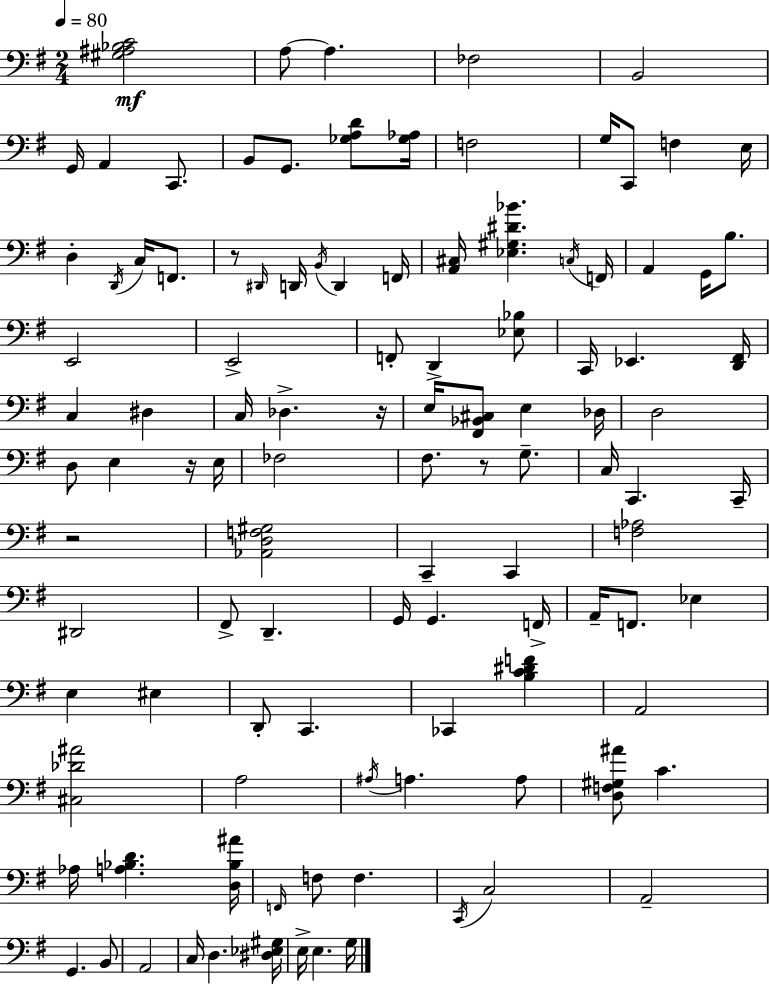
{
  \clef bass
  \numericTimeSignature
  \time 2/4
  \key e \minor
  \tempo 4 = 80
  <gis ais bes c'>2\mf | a8~ a4. | fes2 | b,2 | \break g,16 a,4 c,8. | b,8 g,8. <ges a d'>8 <ges aes>16 | f2 | g16 c,8 f4 e16 | \break d4-. \acciaccatura { d,16 } c16 f,8. | r8 \grace { dis,16 } d,16 \acciaccatura { b,16 } d,4 f,16 | <a, cis>16 <ees gis dis' bes'>4. \acciaccatura { c16 } f,16 | a,4 g,16 b8. | \break e,2 | e,2-> | f,8-. d,4-> <ees bes>8 | c,16 ees,4. <d, fis,>16 | \break c4 dis4 | c16 des4.-> r16 | e16 <fis, bes, cis>8 e4 des16 | d2 | \break d8 e4 r16 e16 | fes2 | fis8. r8 g8.-- | c16 c,4. c,16-- | \break r2 | <aes, d f gis>2 | c,4-- c,4 | <f aes>2 | \break dis,2 | fis,8-> d,4.-- | g,16 g,4. f,16-> | a,16-- f,8. ees4 | \break e4 eis4 | d,8-. c,4. | ces,4 <b c' dis' f'>4 | a,2 | \break <cis des' ais'>2 | a2 | \acciaccatura { ais16 } a4. a8 | <d f gis ais'>8 c'4. | \break aes16 <a bes d'>4. <d bes ais'>16 | \grace { f,16 } f8 f4. | \acciaccatura { c,16 } c2 | a,2-- | \break g,4. b,8 | a,2 | c16 d4. <dis ees gis>16 | e16-> e4. g16 | \break \bar "|."
}